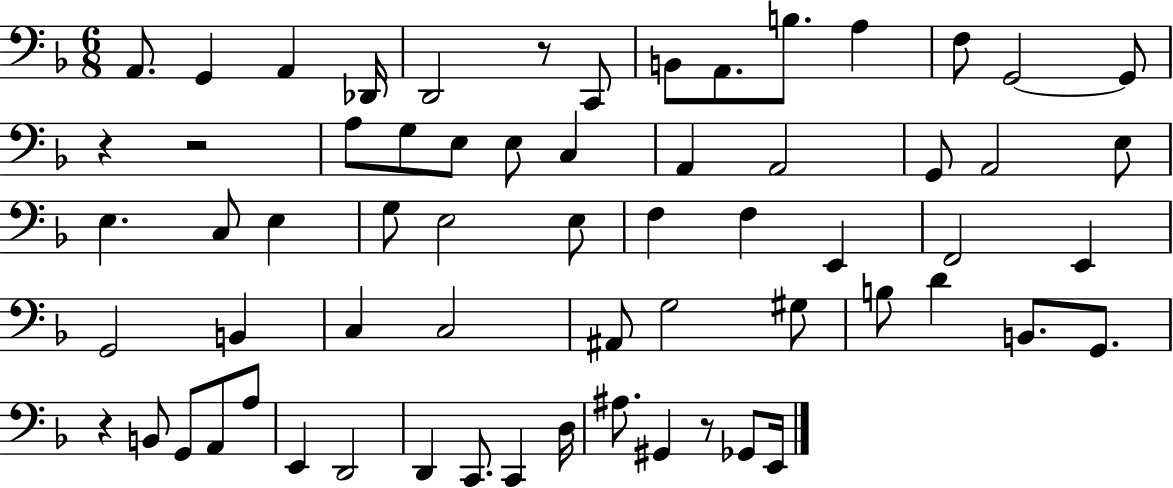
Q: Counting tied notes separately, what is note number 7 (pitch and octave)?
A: B2